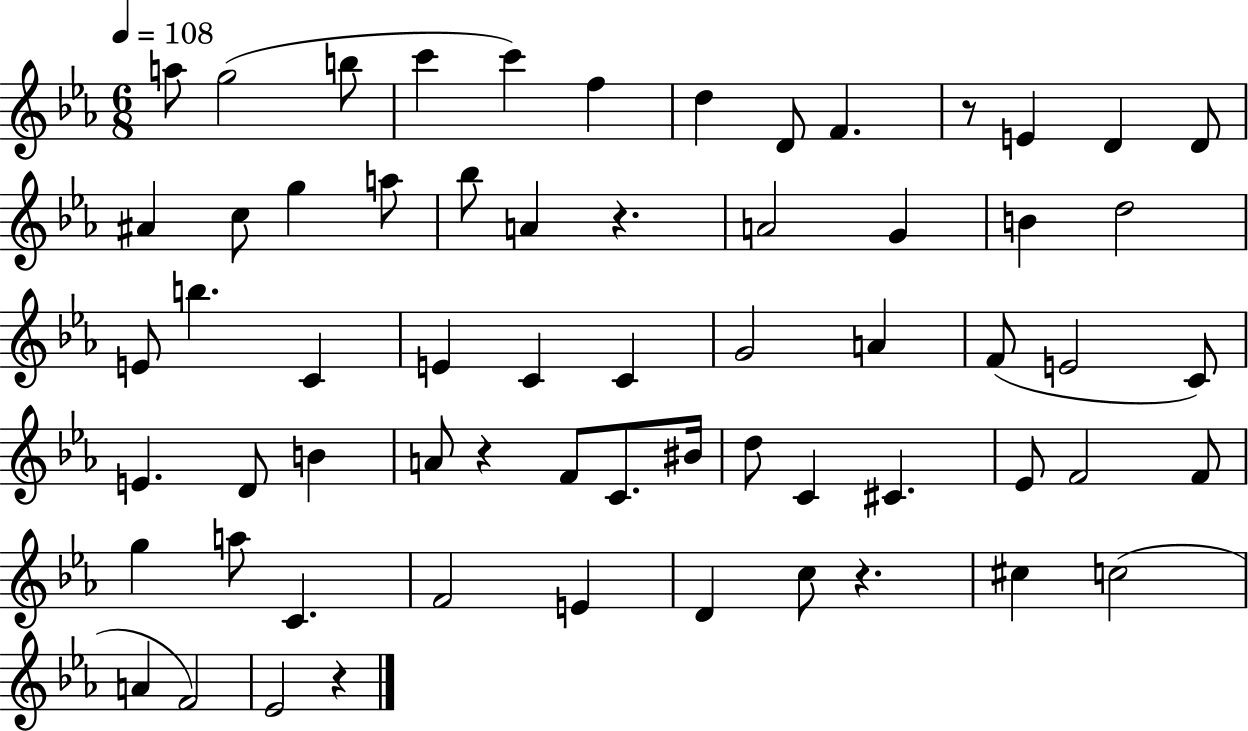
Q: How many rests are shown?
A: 5